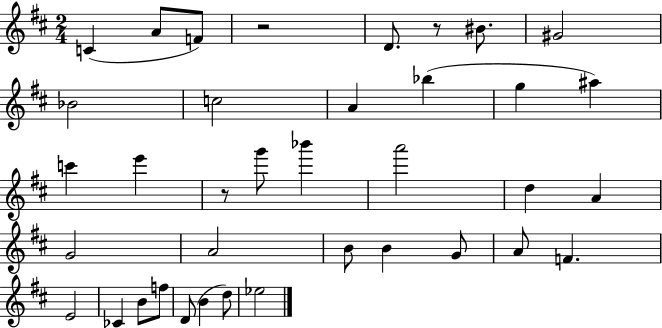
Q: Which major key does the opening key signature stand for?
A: D major